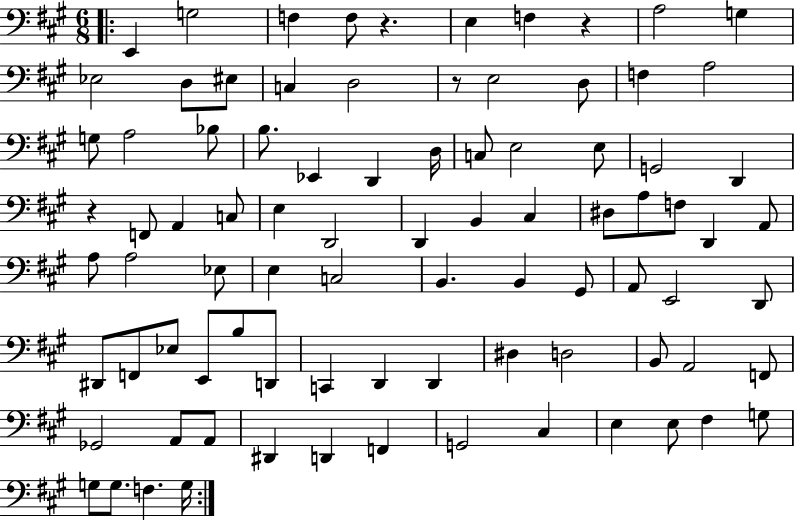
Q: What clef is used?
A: bass